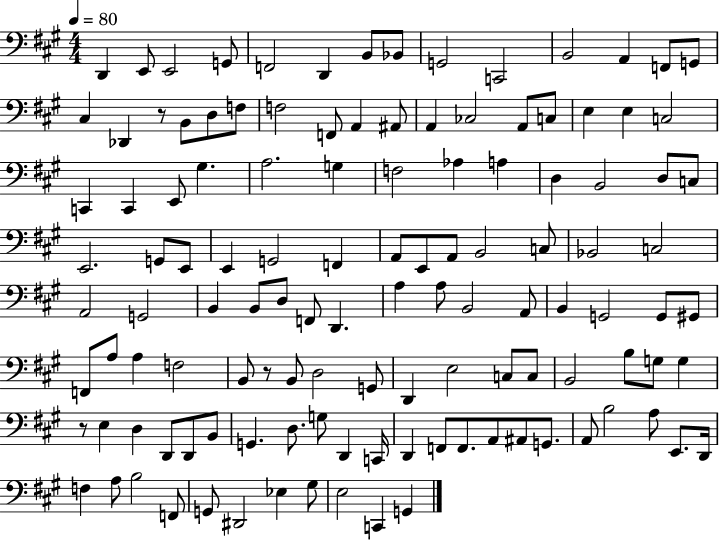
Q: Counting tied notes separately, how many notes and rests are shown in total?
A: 122